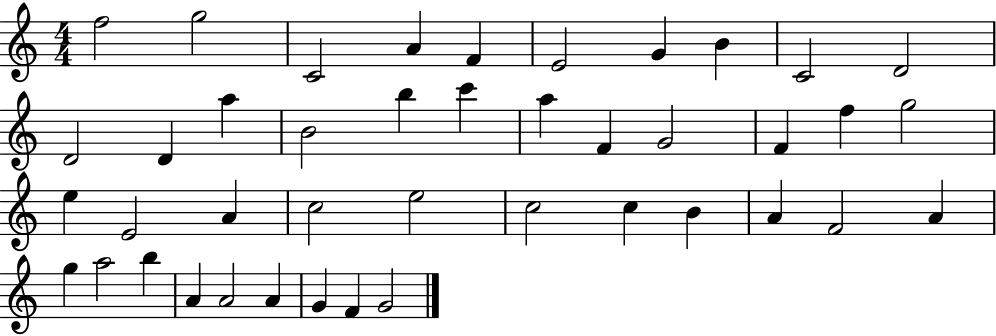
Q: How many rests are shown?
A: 0